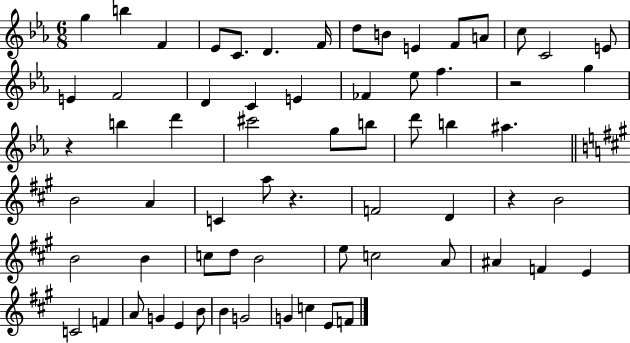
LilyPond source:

{
  \clef treble
  \numericTimeSignature
  \time 6/8
  \key ees \major
  g''4 b''4 f'4 | ees'8 c'8. d'4. f'16 | d''8 b'8 e'4 f'8 a'8 | c''8 c'2 e'8 | \break e'4 f'2 | d'4 c'4 e'4 | fes'4 ees''8 f''4. | r2 g''4 | \break r4 b''4 d'''4 | cis'''2 g''8 b''8 | d'''8 b''4 ais''4. | \bar "||" \break \key a \major b'2 a'4 | c'4 a''8 r4. | f'2 d'4 | r4 b'2 | \break b'2 b'4 | c''8 d''8 b'2 | e''8 c''2 a'8 | ais'4 f'4 e'4 | \break c'2 f'4 | a'8 g'4 e'4 b'8 | b'4 g'2 | g'4 c''4 e'8 f'8 | \break \bar "|."
}